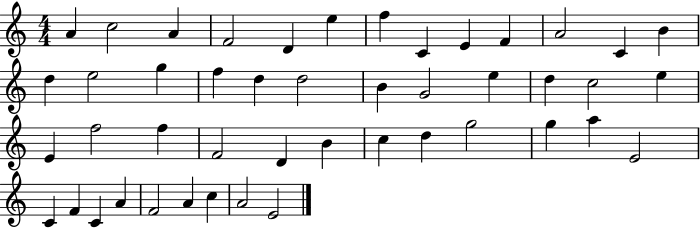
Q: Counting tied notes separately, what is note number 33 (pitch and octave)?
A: D5